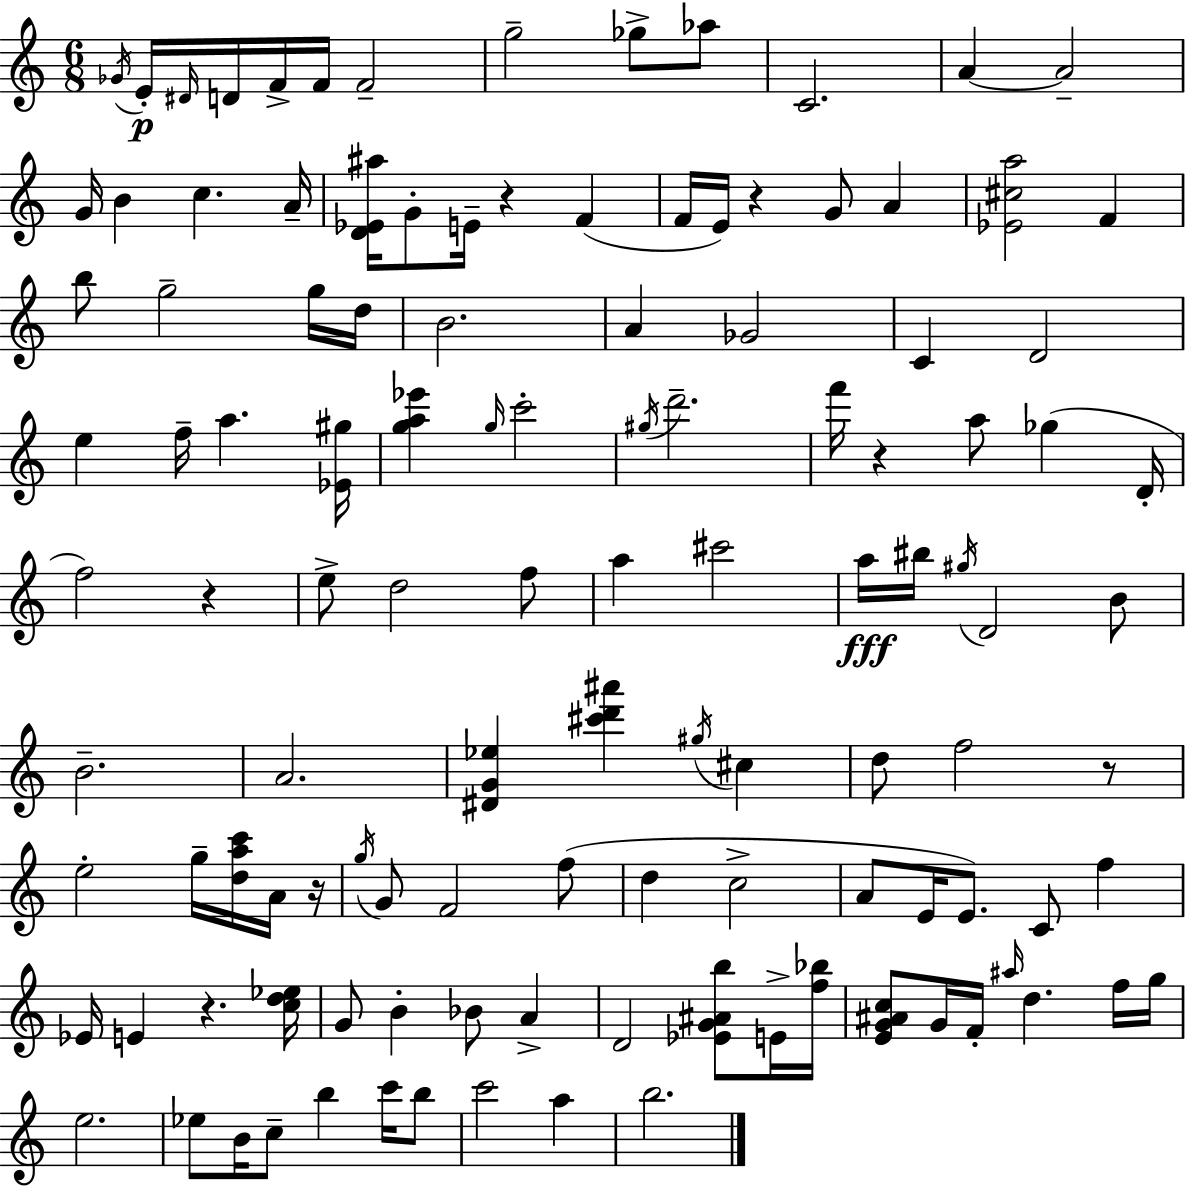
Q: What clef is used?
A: treble